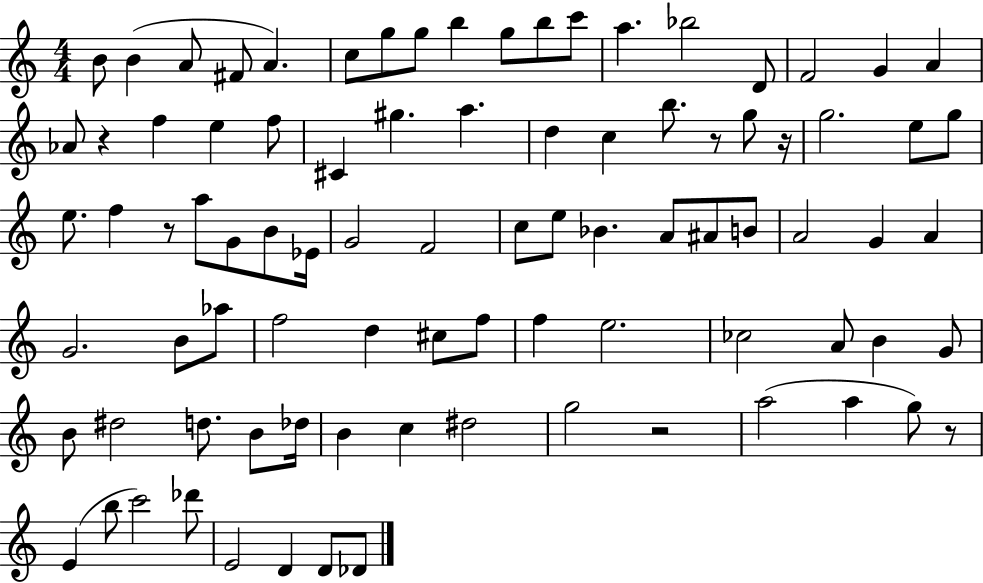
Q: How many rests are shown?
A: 6